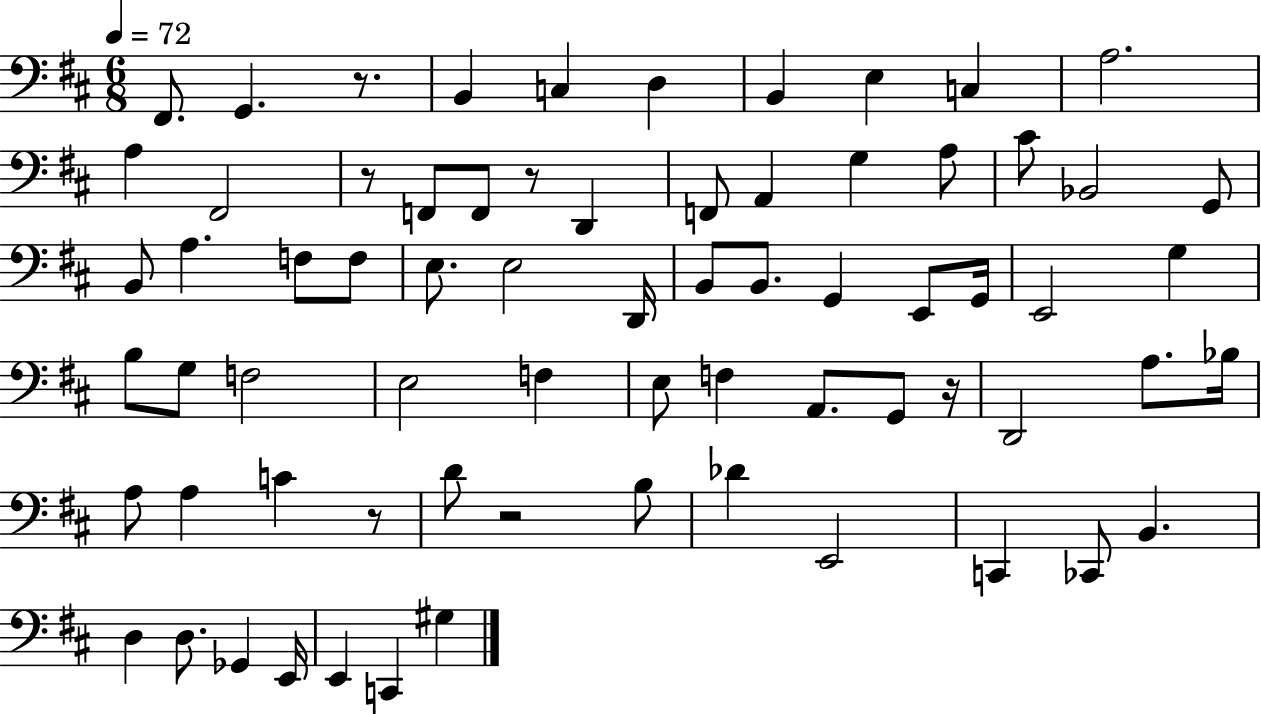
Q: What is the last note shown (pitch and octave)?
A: G#3